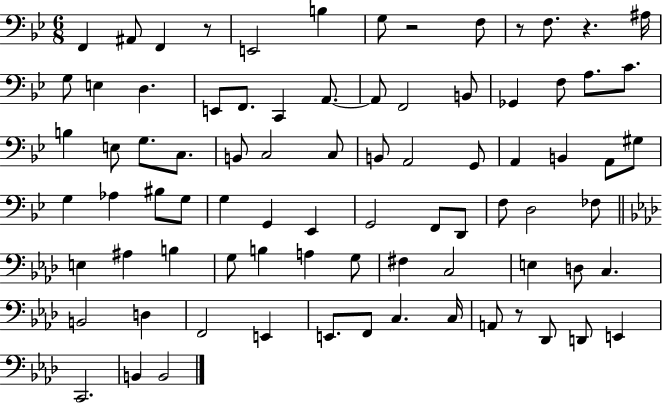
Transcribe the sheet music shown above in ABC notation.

X:1
T:
M:6/8
L:1/8
K:Bb clef=bass
F,,2 ^A,, F,,2 z | =E,,4 =B,2 | G, z4 F, | z F,3/2 z3 ^A,/2 |
G, =E,2 D,3 | =E,, F,,3/2 C,,2 A,,3/2- | A,, F,,4 =B,, | _G,,2 F, A,3/2 C3/2 |
=B,2 =E, G,3/2 C,3/2 | =B,, C,4 C, | =B,, A,,4 G,, | A,,2 =B,,2 A,, ^G, |
G,2 _A,2 ^B, G, | G,2 G,,2 E,,2 | G,,4 F,, D,, | F, D,4 _F, ||
K:Ab clef=bass
=E,2 ^A,2 =B,2 | G, =B,2 =A,2 G, | ^F,2 C,4 | =E,2 =D, C,3 |
=B,,4 =D,2 | F,,4 =E,,2 | =E,,3/2 F,, C,3 C,/2 | =A,, z D,, =D,, =E,,2 |
C,,6 | =B,,2 =B,,4 |]